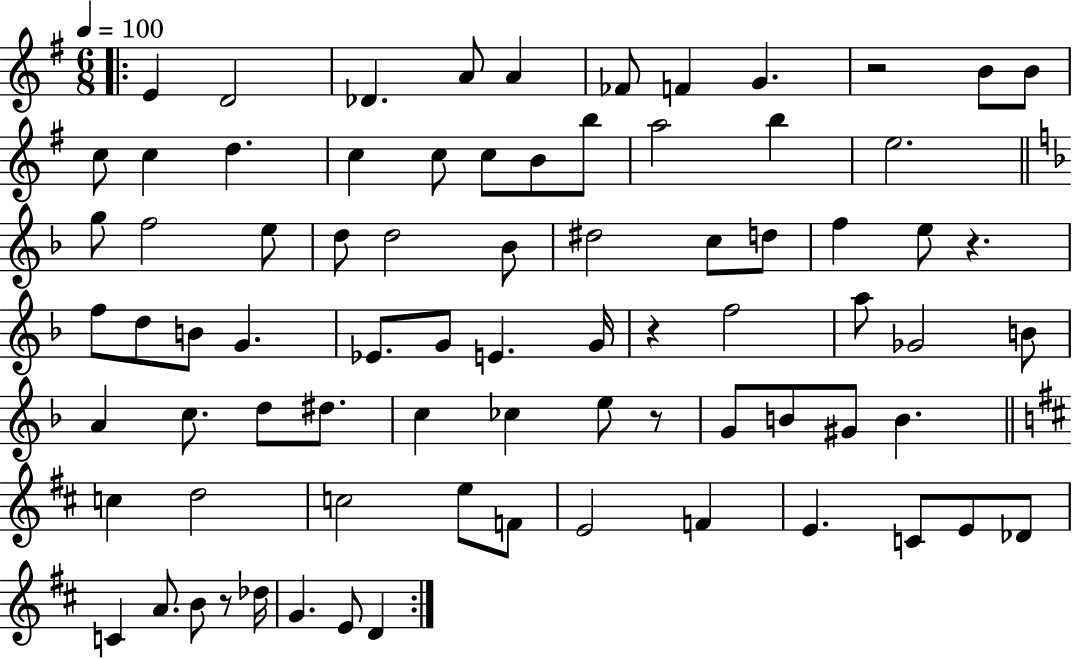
X:1
T:
M:6/8
L:1/8
Q:1/4=100
K:G
|: E2 D4 | _D3 A A2 | _F =F2 G3 | z4 B B |
c c2 d3 | c2 c c B b | a4 b2 | e6 ||
K:F
g f4 e | d d4 B | ^d4 c =d | f2 e z3 |
f d =B G3 | _E3/2 G =E3 G/2 | z2 f4 | a _G4 =B |
A2 c3/2 d ^d3/2 | c2 _c2 e z | G =B ^G =B3 ||
K:Bm
=c2 d4 | =c4 e =F | E4 =F2 | E3 =C E _D |
=C2 A3/2 B z _d/2 | G3 E D2 :|